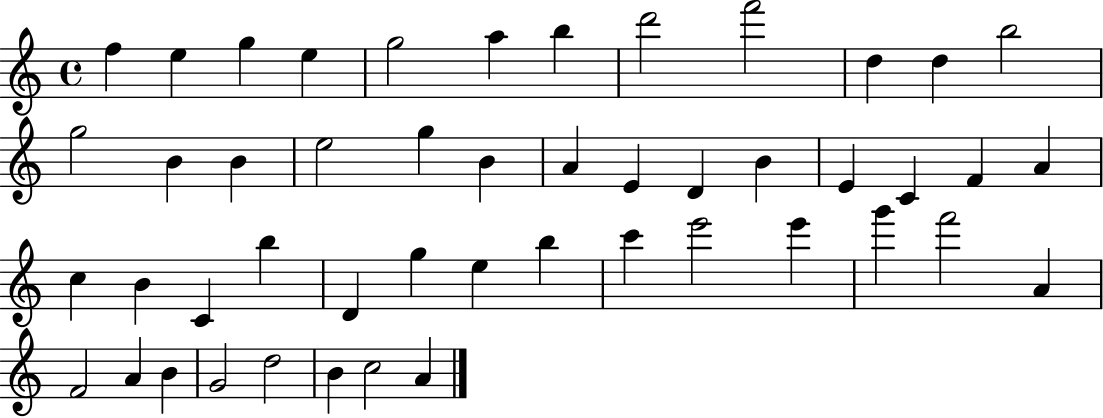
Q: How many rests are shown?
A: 0